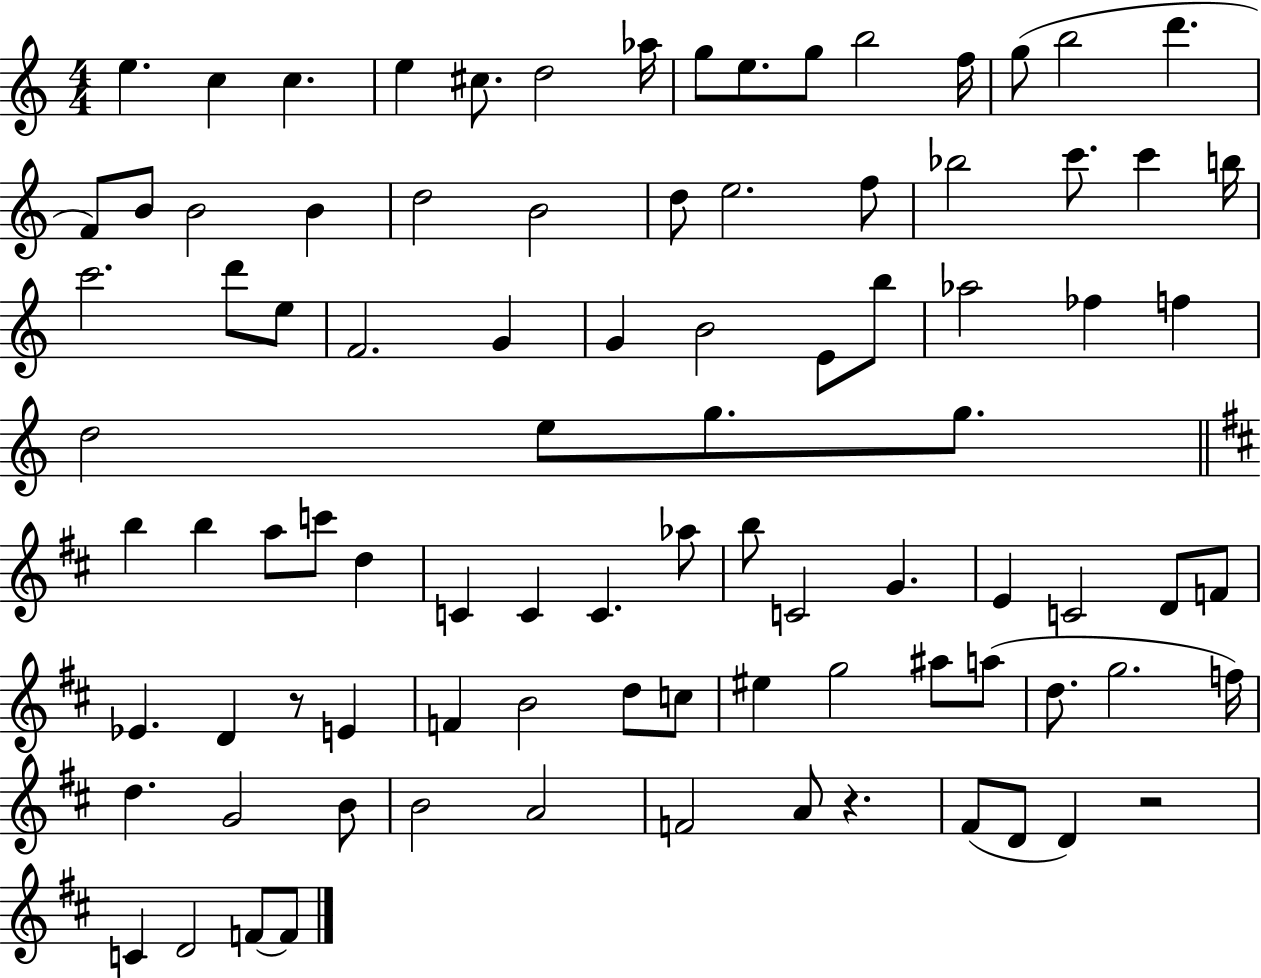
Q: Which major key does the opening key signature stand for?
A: C major